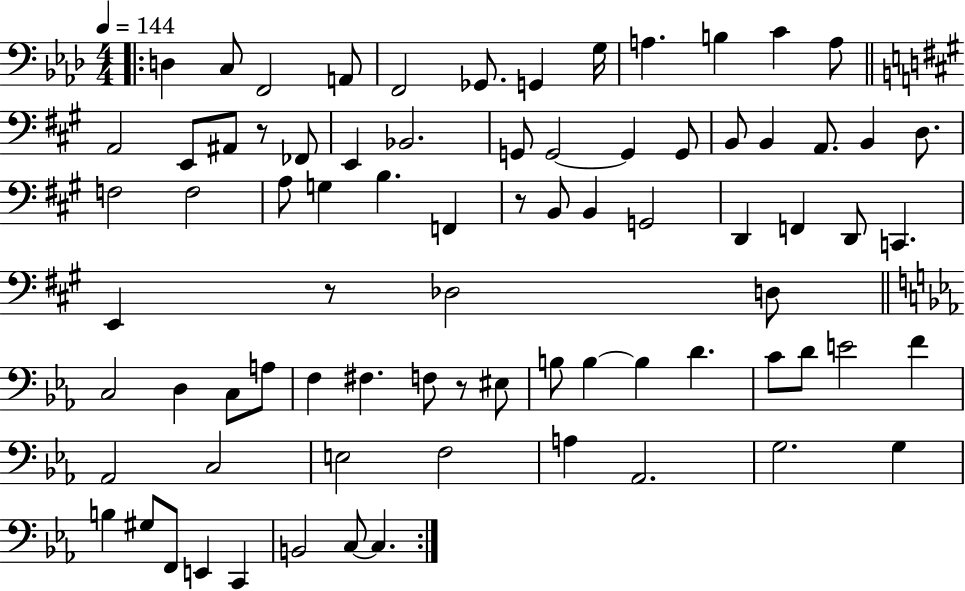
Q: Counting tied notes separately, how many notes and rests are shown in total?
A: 79